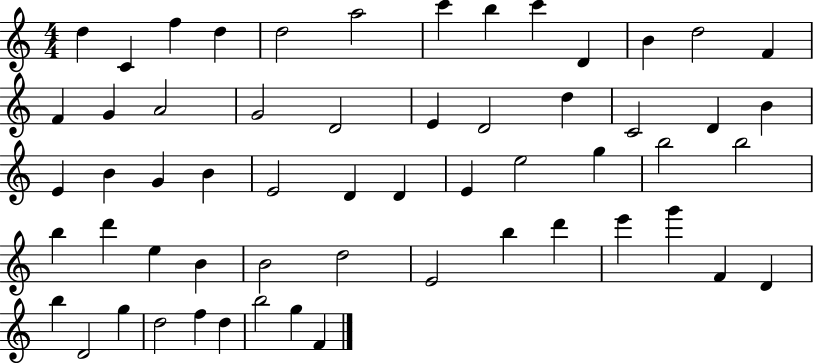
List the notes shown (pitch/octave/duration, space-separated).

D5/q C4/q F5/q D5/q D5/h A5/h C6/q B5/q C6/q D4/q B4/q D5/h F4/q F4/q G4/q A4/h G4/h D4/h E4/q D4/h D5/q C4/h D4/q B4/q E4/q B4/q G4/q B4/q E4/h D4/q D4/q E4/q E5/h G5/q B5/h B5/h B5/q D6/q E5/q B4/q B4/h D5/h E4/h B5/q D6/q E6/q G6/q F4/q D4/q B5/q D4/h G5/q D5/h F5/q D5/q B5/h G5/q F4/q